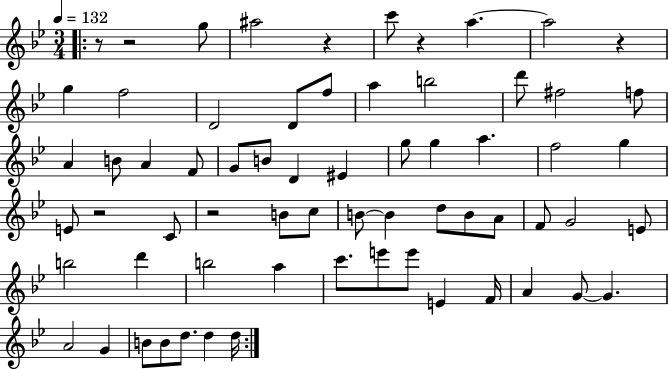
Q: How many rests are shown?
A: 7